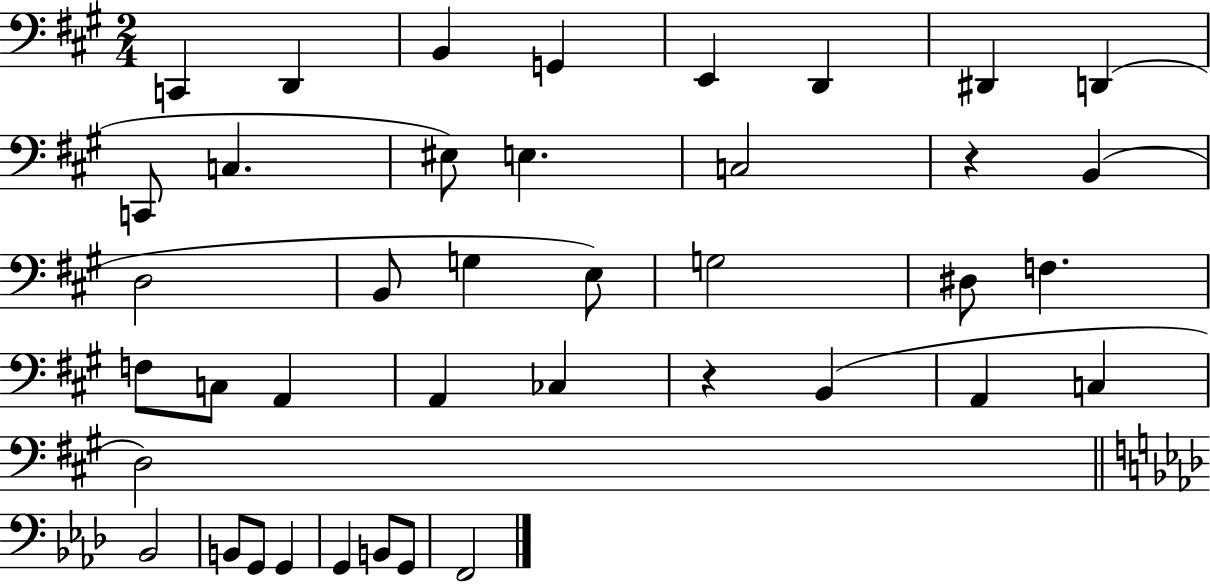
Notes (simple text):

C2/q D2/q B2/q G2/q E2/q D2/q D#2/q D2/q C2/e C3/q. E#3/e E3/q. C3/h R/q B2/q D3/h B2/e G3/q E3/e G3/h D#3/e F3/q. F3/e C3/e A2/q A2/q Cb3/q R/q B2/q A2/q C3/q D3/h Bb2/h B2/e G2/e G2/q G2/q B2/e G2/e F2/h